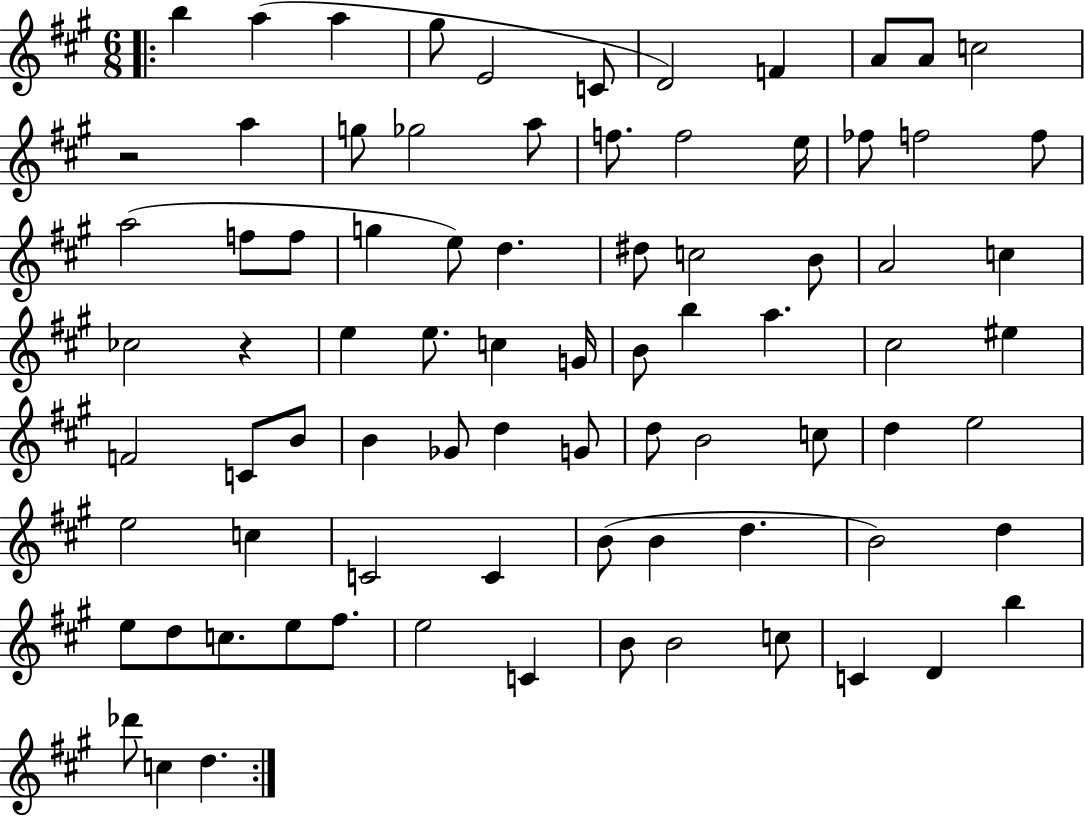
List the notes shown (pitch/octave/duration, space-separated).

B5/q A5/q A5/q G#5/e E4/h C4/e D4/h F4/q A4/e A4/e C5/h R/h A5/q G5/e Gb5/h A5/e F5/e. F5/h E5/s Fb5/e F5/h F5/e A5/h F5/e F5/e G5/q E5/e D5/q. D#5/e C5/h B4/e A4/h C5/q Cb5/h R/q E5/q E5/e. C5/q G4/s B4/e B5/q A5/q. C#5/h E#5/q F4/h C4/e B4/e B4/q Gb4/e D5/q G4/e D5/e B4/h C5/e D5/q E5/h E5/h C5/q C4/h C4/q B4/e B4/q D5/q. B4/h D5/q E5/e D5/e C5/e. E5/e F#5/e. E5/h C4/q B4/e B4/h C5/e C4/q D4/q B5/q Db6/e C5/q D5/q.